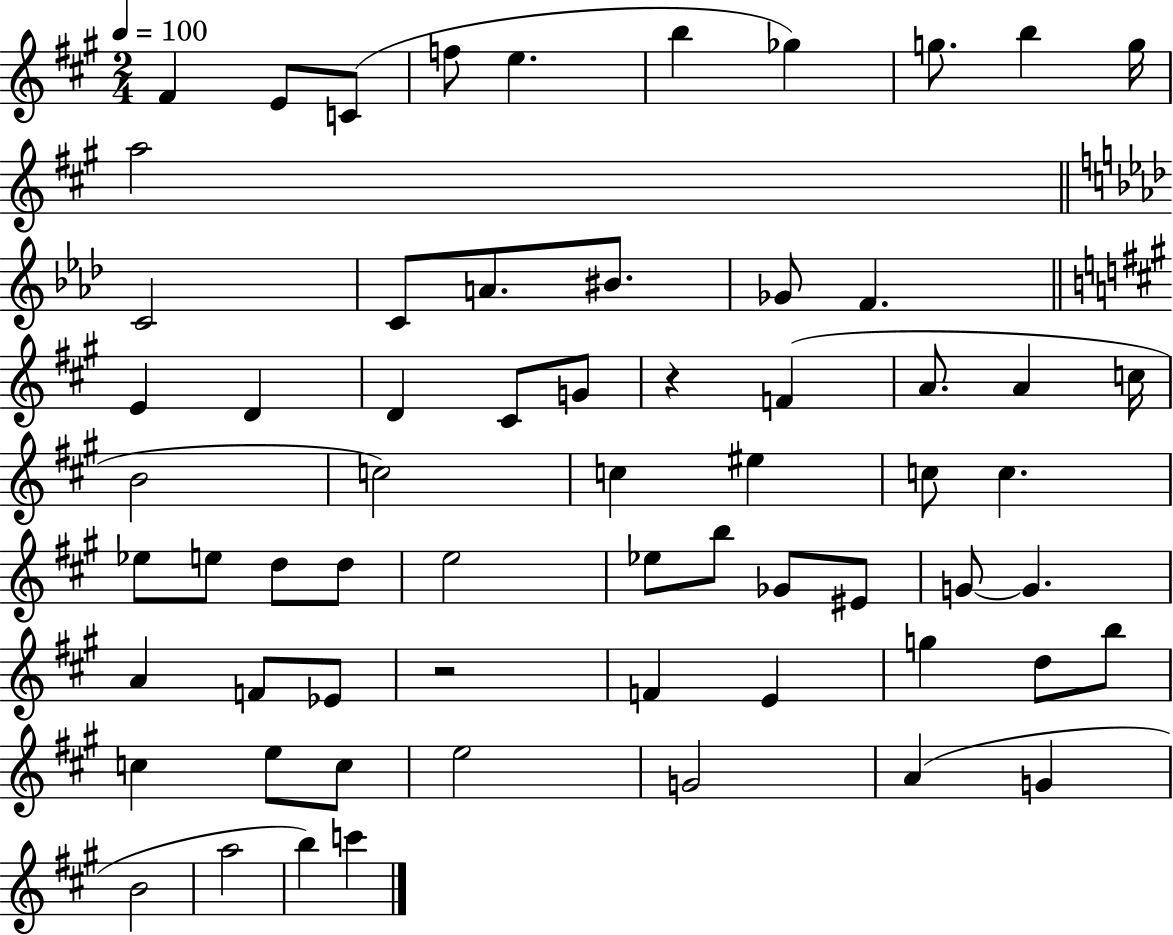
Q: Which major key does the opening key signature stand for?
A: A major